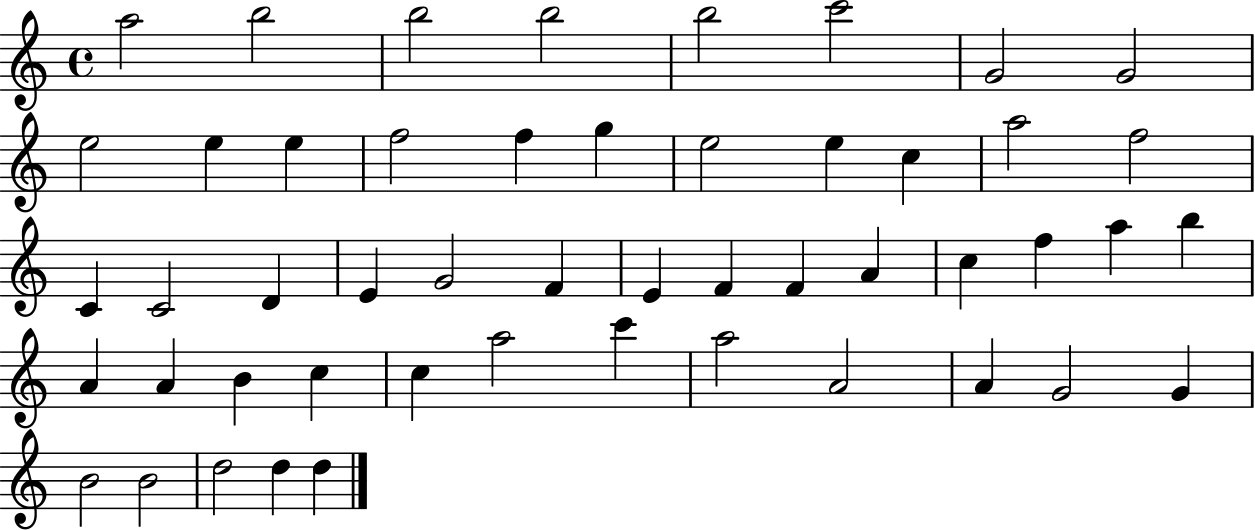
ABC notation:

X:1
T:
M:C
L:1/8
K:C
a4 b4 | b4 b4 | b4 c'4 | G4 G4 |
e4 e2 e2 | f4 f2 g2 | e4 e2 c2 | a4 f4 |
C2 C4 D2 | E2 G4 F2 | E2 F2 F2 A2 | c2 f2 a2 b2 |
A2 A2 B2 c2 | c2 a4 c'2 | a4 A4 | A2 G4 G2 |
B4 B4 | d4 d2 d2 |]